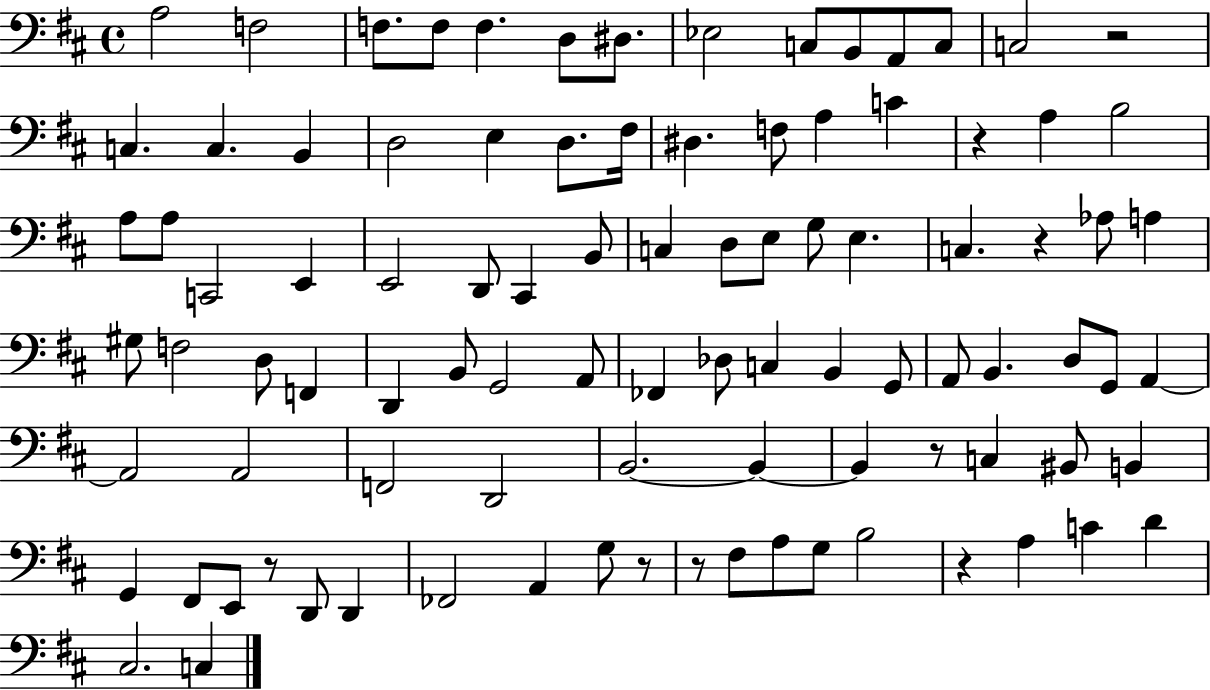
{
  \clef bass
  \time 4/4
  \defaultTimeSignature
  \key d \major
  a2 f2 | f8. f8 f4. d8 dis8. | ees2 c8 b,8 a,8 c8 | c2 r2 | \break c4. c4. b,4 | d2 e4 d8. fis16 | dis4. f8 a4 c'4 | r4 a4 b2 | \break a8 a8 c,2 e,4 | e,2 d,8 cis,4 b,8 | c4 d8 e8 g8 e4. | c4. r4 aes8 a4 | \break gis8 f2 d8 f,4 | d,4 b,8 g,2 a,8 | fes,4 des8 c4 b,4 g,8 | a,8 b,4. d8 g,8 a,4~ | \break a,2 a,2 | f,2 d,2 | b,2.~ b,4~ | b,4 r8 c4 bis,8 b,4 | \break g,4 fis,8 e,8 r8 d,8 d,4 | fes,2 a,4 g8 r8 | r8 fis8 a8 g8 b2 | r4 a4 c'4 d'4 | \break cis2. c4 | \bar "|."
}